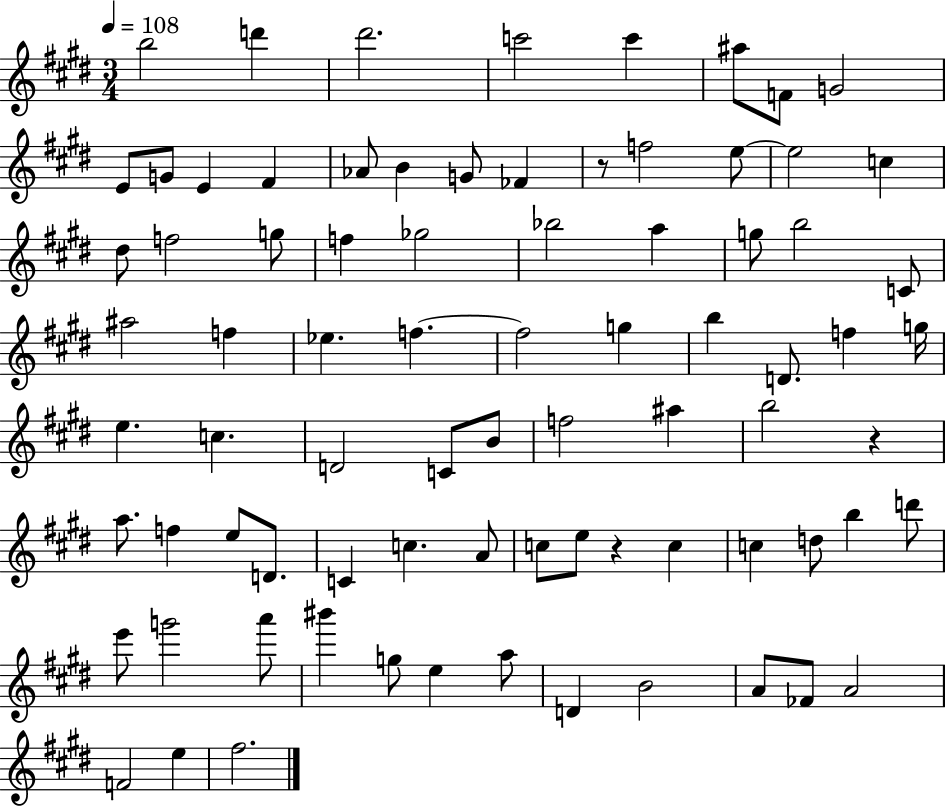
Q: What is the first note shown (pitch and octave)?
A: B5